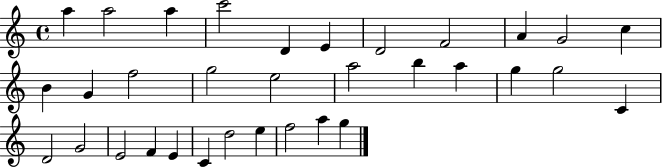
A5/q A5/h A5/q C6/h D4/q E4/q D4/h F4/h A4/q G4/h C5/q B4/q G4/q F5/h G5/h E5/h A5/h B5/q A5/q G5/q G5/h C4/q D4/h G4/h E4/h F4/q E4/q C4/q D5/h E5/q F5/h A5/q G5/q